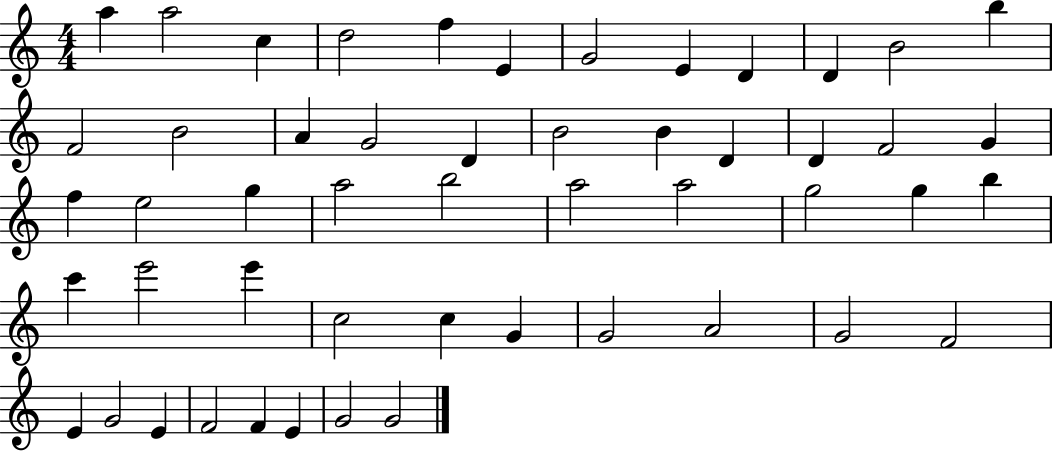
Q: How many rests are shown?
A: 0